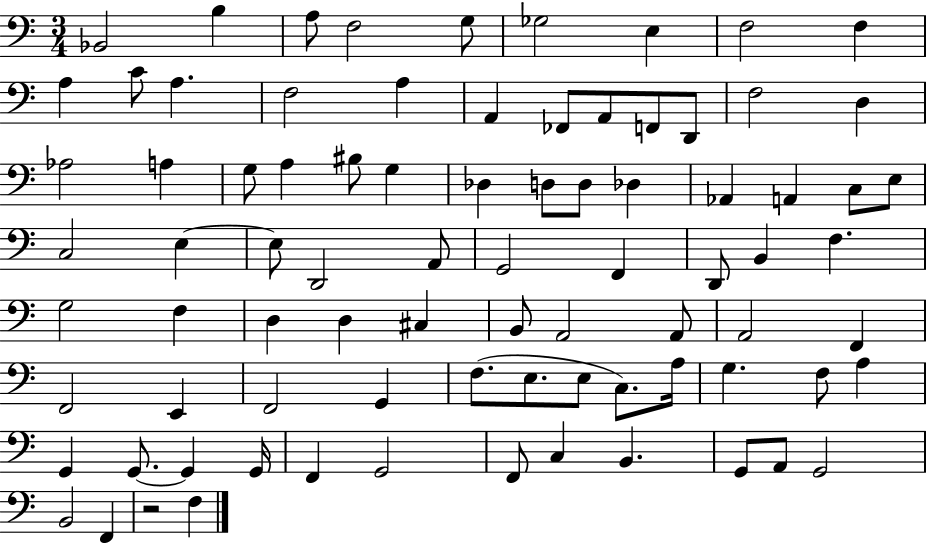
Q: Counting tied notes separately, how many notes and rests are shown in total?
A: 83